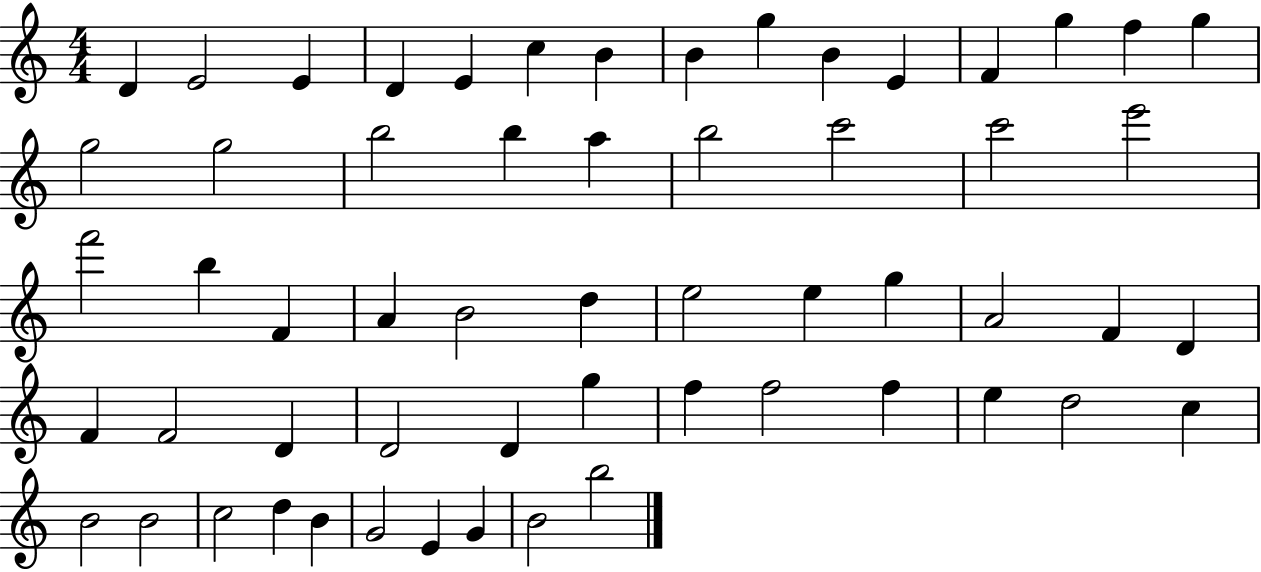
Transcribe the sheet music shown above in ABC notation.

X:1
T:
M:4/4
L:1/8
K:C
D2 E4 E2 | D2 E2 c2 B2 | B2 g2 B2 E2 | F2 g2 f2 g2 |
g4 g4 | b4 b2 a2 | b4 c'4 | c'4 e'4 |
f'4 b2 F2 | A2 B4 d2 | e4 e2 g2 | A4 F2 D2 |
F2 F4 D2 | D4 D2 g2 | f2 f4 f2 | e2 d4 c2 |
B4 B4 | c4 d2 B2 | G4 E2 G2 | B4 b4 |]